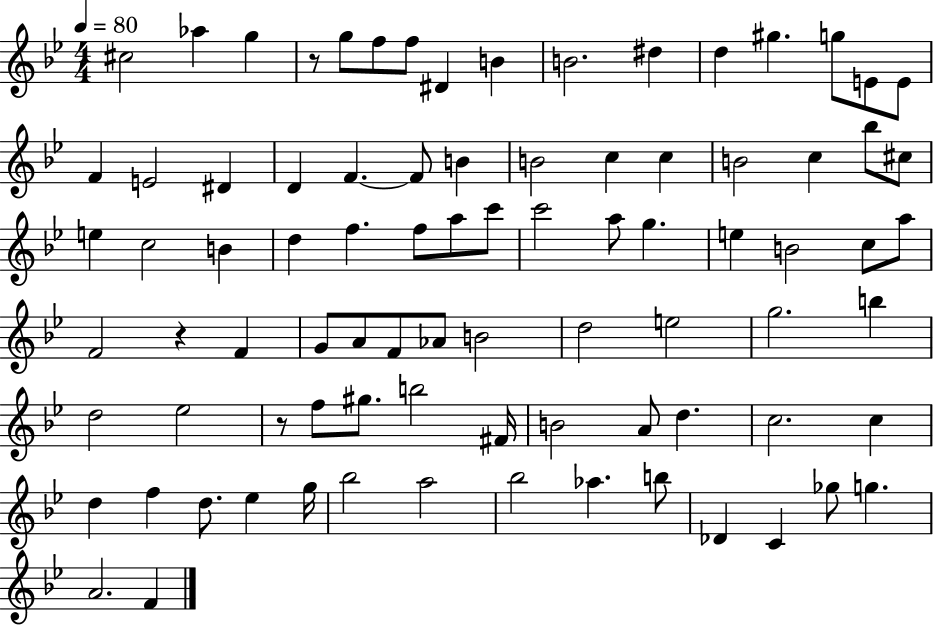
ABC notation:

X:1
T:
M:4/4
L:1/8
Q:1/4=80
K:Bb
^c4 _a2 g2 | z g f f ^D2 =B2 | =B6 ^d2 | d2 ^g3 =g =E =E |
F2 =E4 ^D2 | D2 F3- F =B2 | =B4 c2 c2 | =B4 c2 _b ^c |
=e2 c4 =B2 | d2 f3 f a c' | c'4 a g3 | =e2 =B4 c a |
F4 z2 F2 | G A F _A =B4 | d4 =e4 | g6 =b2 |
d4 e4 | z f ^g3/2 =b4 ^F/2 | =B4 A d3 | c6 c2 |
d2 f2 d3/2 e2 g/2 | b4 a4 | b4 _a3 =b | _D2 C2 _g =g3 |
A6 F2 |]